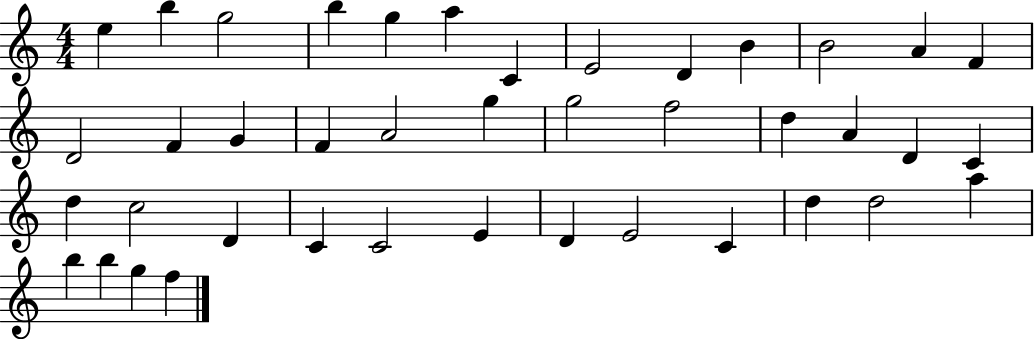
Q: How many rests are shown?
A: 0